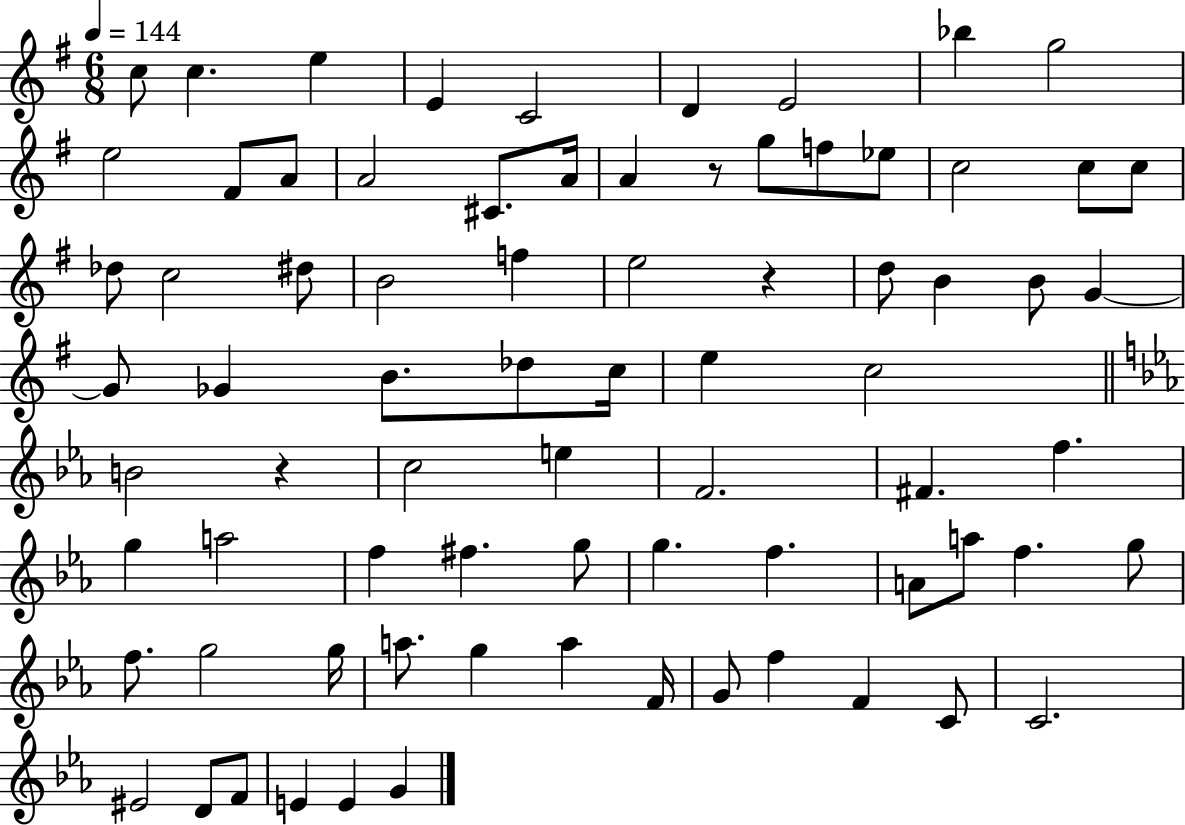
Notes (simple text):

C5/e C5/q. E5/q E4/q C4/h D4/q E4/h Bb5/q G5/h E5/h F#4/e A4/e A4/h C#4/e. A4/s A4/q R/e G5/e F5/e Eb5/e C5/h C5/e C5/e Db5/e C5/h D#5/e B4/h F5/q E5/h R/q D5/e B4/q B4/e G4/q G4/e Gb4/q B4/e. Db5/e C5/s E5/q C5/h B4/h R/q C5/h E5/q F4/h. F#4/q. F5/q. G5/q A5/h F5/q F#5/q. G5/e G5/q. F5/q. A4/e A5/e F5/q. G5/e F5/e. G5/h G5/s A5/e. G5/q A5/q F4/s G4/e F5/q F4/q C4/e C4/h. E#4/h D4/e F4/e E4/q E4/q G4/q